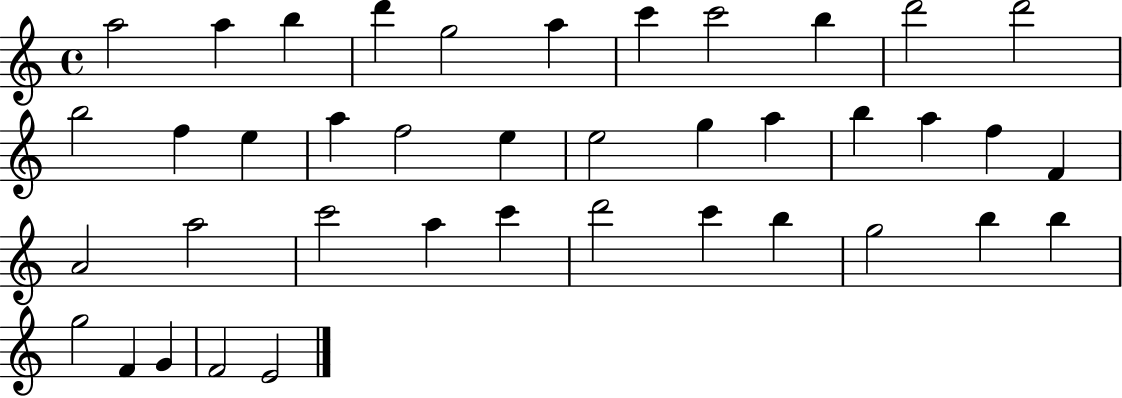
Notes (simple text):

A5/h A5/q B5/q D6/q G5/h A5/q C6/q C6/h B5/q D6/h D6/h B5/h F5/q E5/q A5/q F5/h E5/q E5/h G5/q A5/q B5/q A5/q F5/q F4/q A4/h A5/h C6/h A5/q C6/q D6/h C6/q B5/q G5/h B5/q B5/q G5/h F4/q G4/q F4/h E4/h